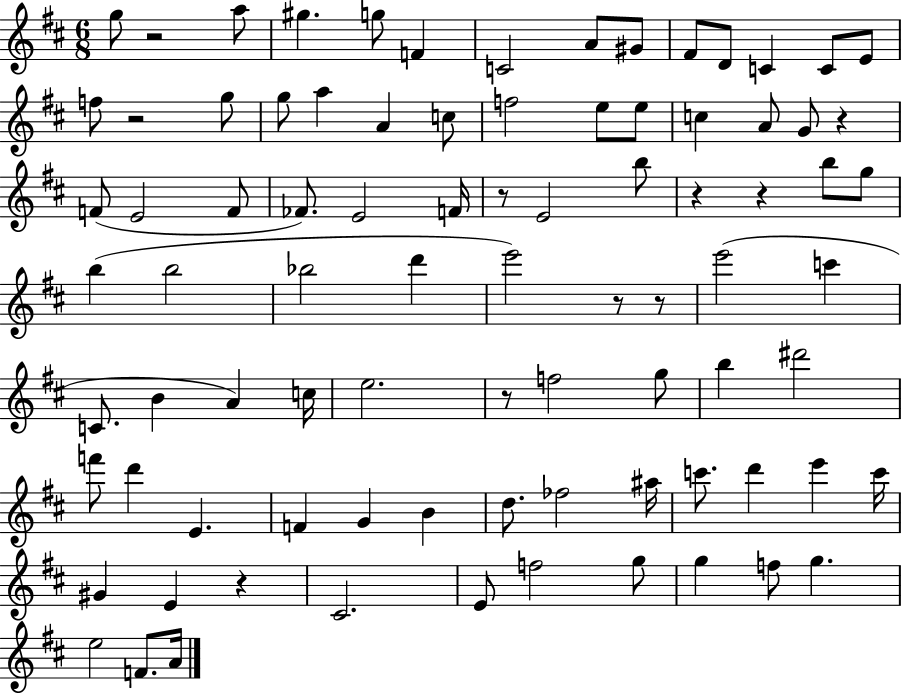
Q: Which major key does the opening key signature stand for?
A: D major